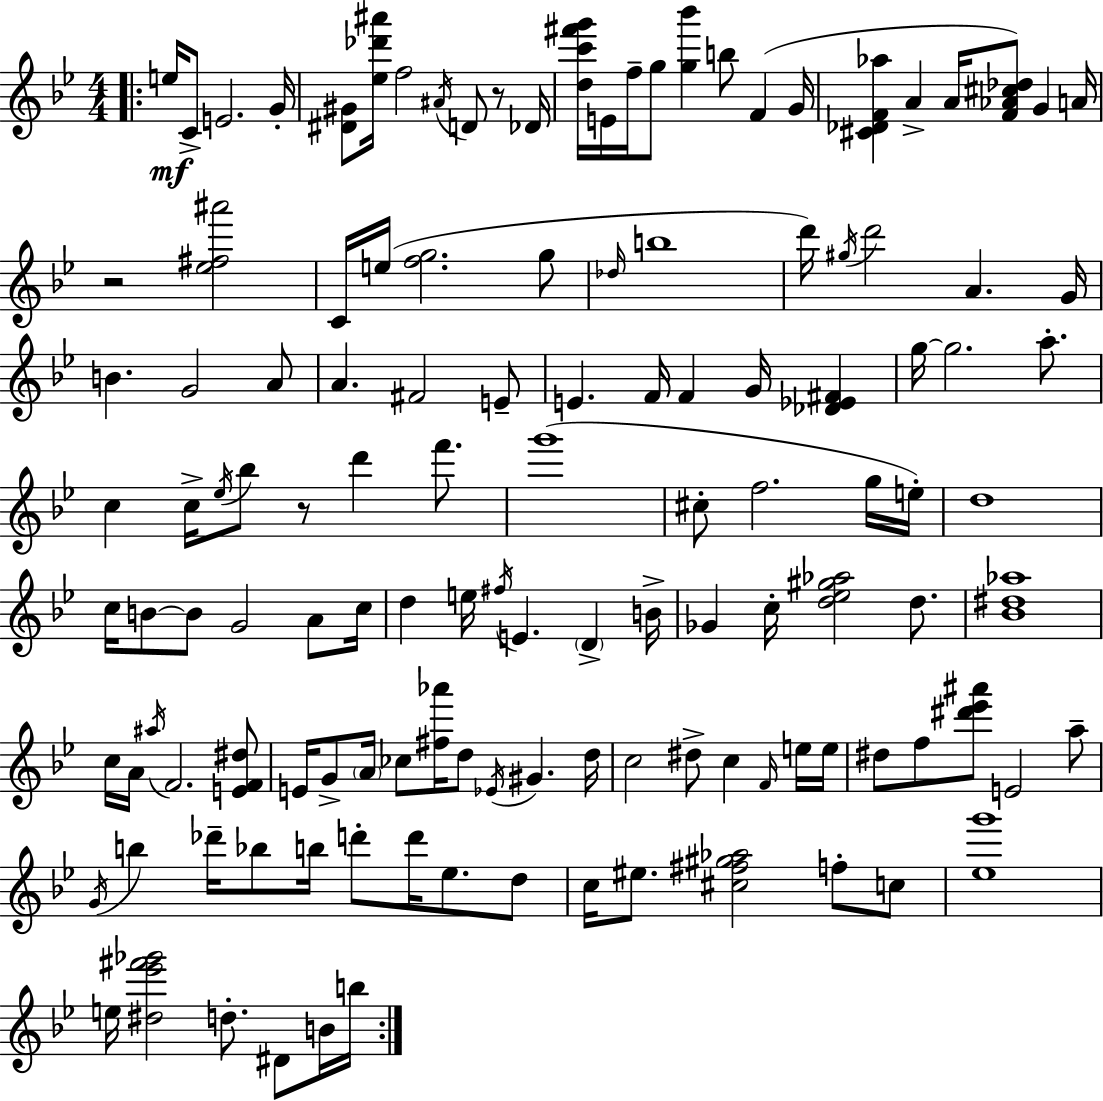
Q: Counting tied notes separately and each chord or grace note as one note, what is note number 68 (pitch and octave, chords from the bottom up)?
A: C5